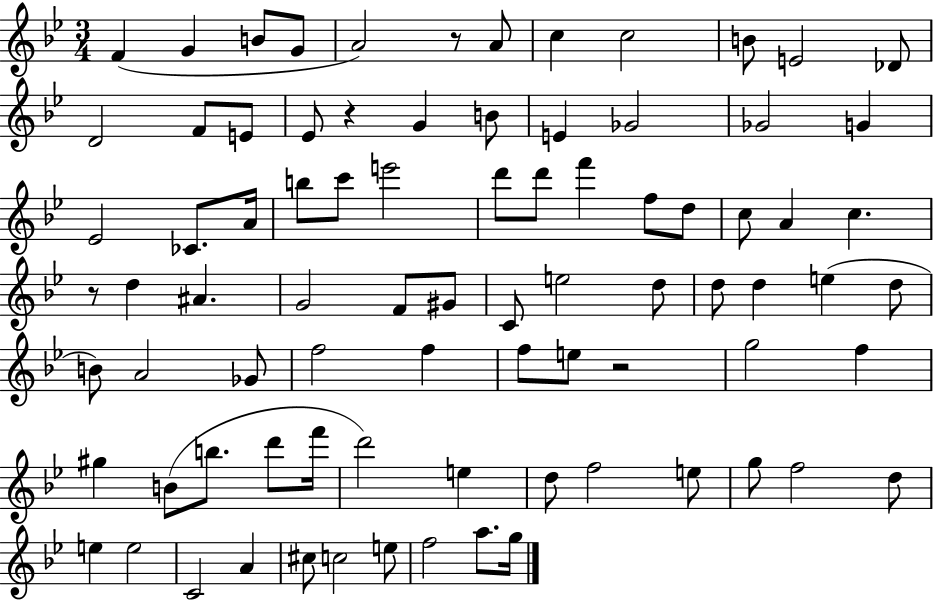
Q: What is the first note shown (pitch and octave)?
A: F4